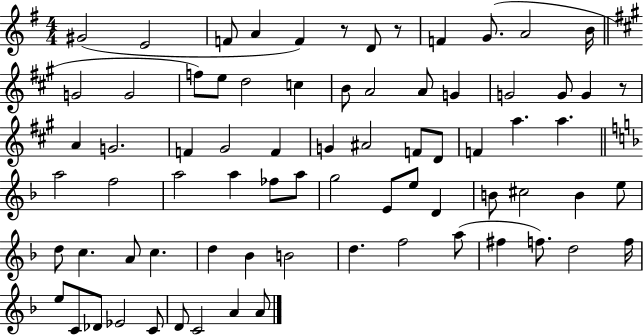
X:1
T:
M:4/4
L:1/8
K:G
(^G4 E4 | =F A2 =F2) z D z | =F2 (G3/2 A4 B/2 ||
K:A
=G4 =G4 | =f) e d4 =c2 | B A4 A =G2 | =G4 =G =G2 z |
A2 =G6 | =F2 G4 =F2 | =G2 ^A4 =F D | =F2 a3 a3 ||
K:Dm
a4 f4 | a4 a2 _f a | g4 E e D2 | =B ^c4 =B2 e |
d c3 A c3 | d2 B2 =B4 | d3 f4 (a | ^f2 =f3/2) d4 =f/2 |
e C _D _E4 C | D C4 A2 A |]